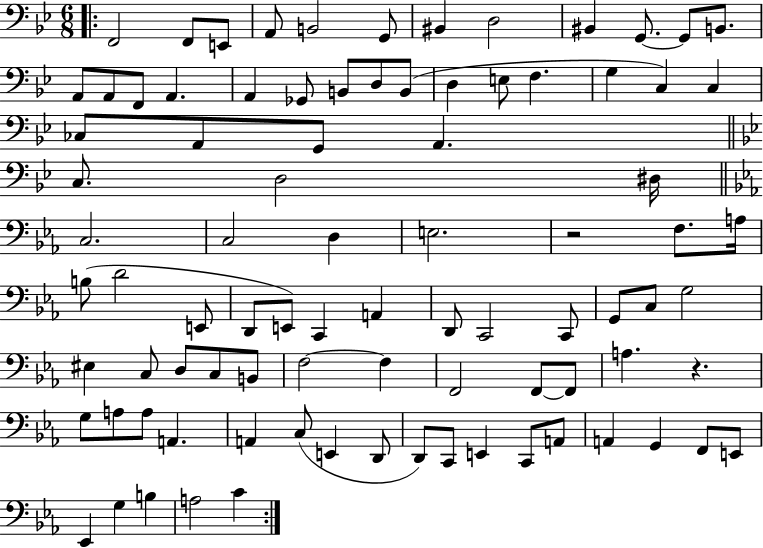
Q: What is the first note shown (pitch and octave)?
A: F2